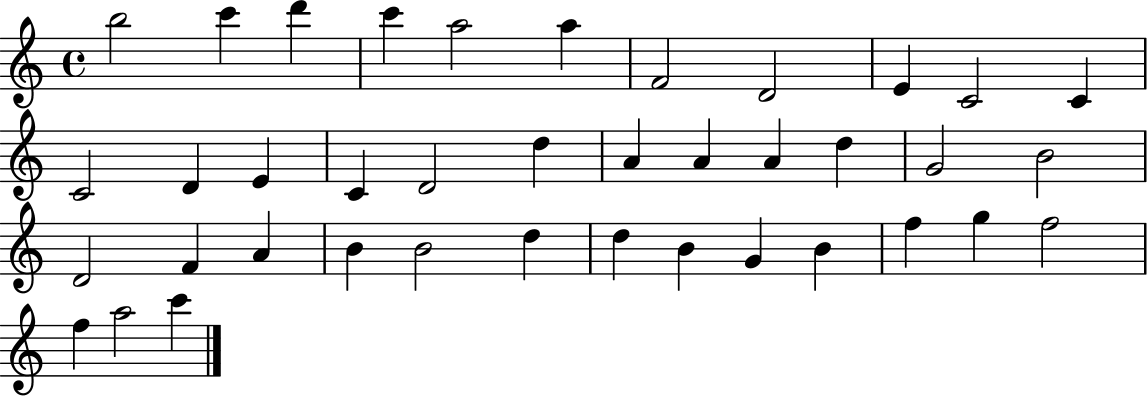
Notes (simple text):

B5/h C6/q D6/q C6/q A5/h A5/q F4/h D4/h E4/q C4/h C4/q C4/h D4/q E4/q C4/q D4/h D5/q A4/q A4/q A4/q D5/q G4/h B4/h D4/h F4/q A4/q B4/q B4/h D5/q D5/q B4/q G4/q B4/q F5/q G5/q F5/h F5/q A5/h C6/q